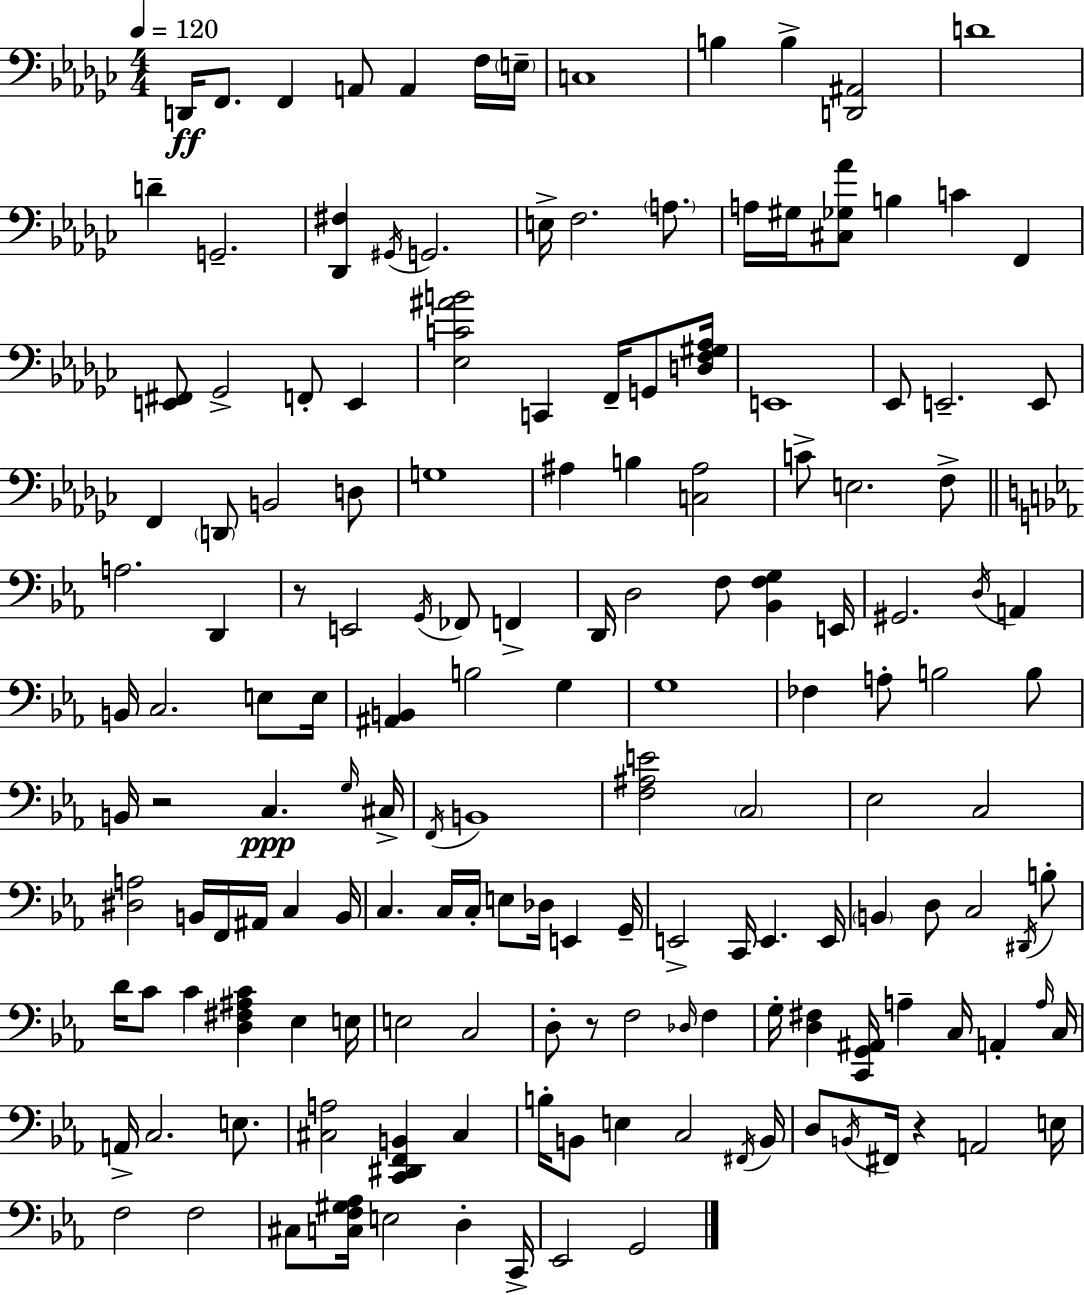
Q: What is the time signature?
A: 4/4